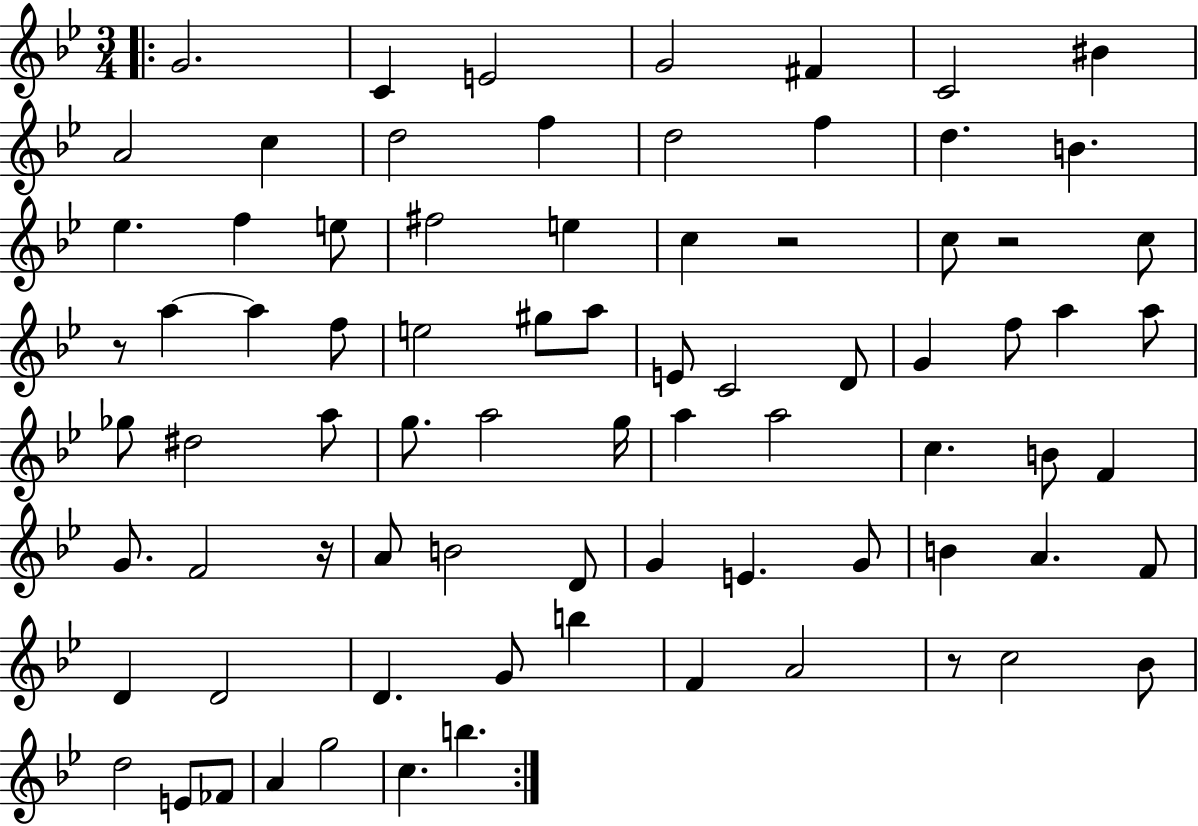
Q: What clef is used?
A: treble